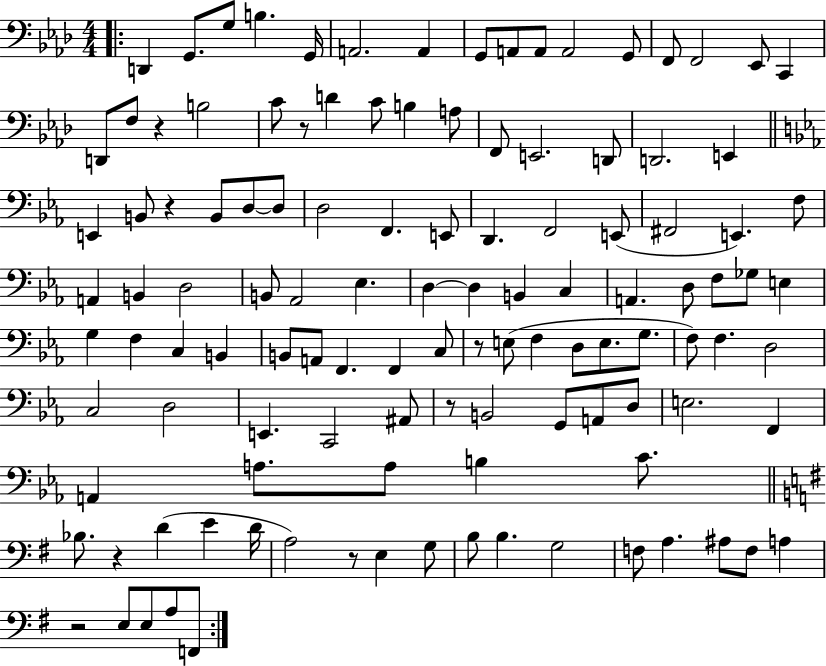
D2/q G2/e. G3/e B3/q. G2/s A2/h. A2/q G2/e A2/e A2/e A2/h G2/e F2/e F2/h Eb2/e C2/q D2/e F3/e R/q B3/h C4/e R/e D4/q C4/e B3/q A3/e F2/e E2/h. D2/e D2/h. E2/q E2/q B2/e R/q B2/e D3/e D3/e D3/h F2/q. E2/e D2/q. F2/h E2/e F#2/h E2/q. F3/e A2/q B2/q D3/h B2/e Ab2/h Eb3/q. D3/q D3/q B2/q C3/q A2/q. D3/e F3/e Gb3/e E3/q G3/q F3/q C3/q B2/q B2/e A2/e F2/q. F2/q C3/e R/e E3/e F3/q D3/e E3/e. G3/e. F3/e F3/q. D3/h C3/h D3/h E2/q. C2/h A#2/e R/e B2/h G2/e A2/e D3/e E3/h. F2/q A2/q A3/e. A3/e B3/q C4/e. Bb3/e. R/q D4/q E4/q D4/s A3/h R/e E3/q G3/e B3/e B3/q. G3/h F3/e A3/q. A#3/e F3/e A3/q R/h E3/e E3/e A3/e F2/e